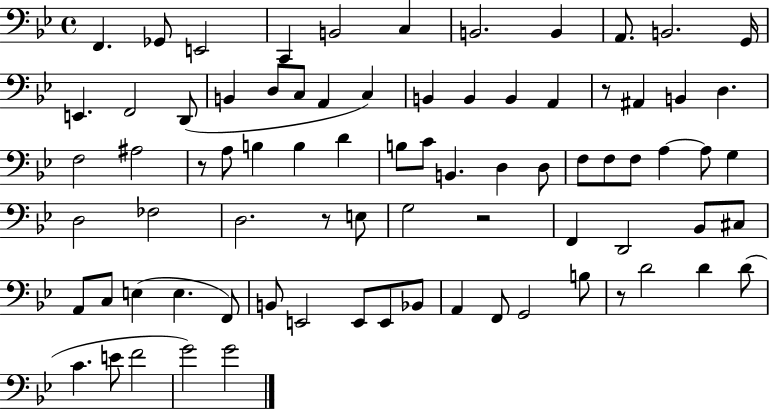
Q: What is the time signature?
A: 4/4